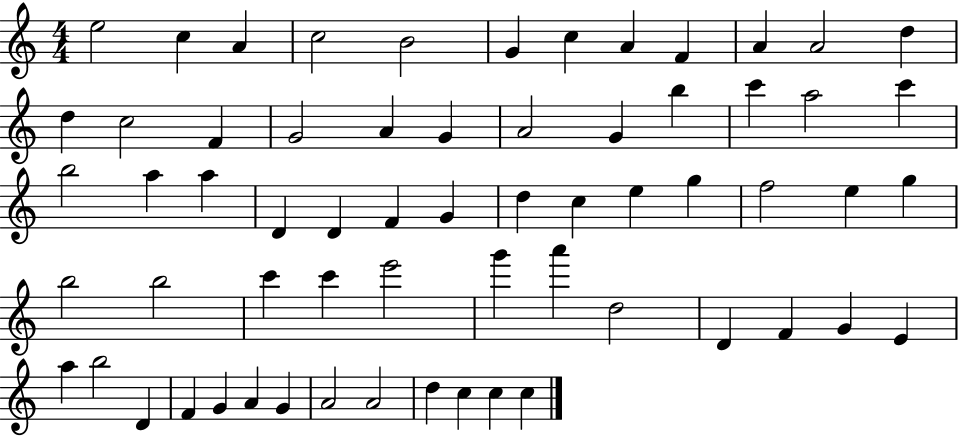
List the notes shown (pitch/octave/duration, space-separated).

E5/h C5/q A4/q C5/h B4/h G4/q C5/q A4/q F4/q A4/q A4/h D5/q D5/q C5/h F4/q G4/h A4/q G4/q A4/h G4/q B5/q C6/q A5/h C6/q B5/h A5/q A5/q D4/q D4/q F4/q G4/q D5/q C5/q E5/q G5/q F5/h E5/q G5/q B5/h B5/h C6/q C6/q E6/h G6/q A6/q D5/h D4/q F4/q G4/q E4/q A5/q B5/h D4/q F4/q G4/q A4/q G4/q A4/h A4/h D5/q C5/q C5/q C5/q